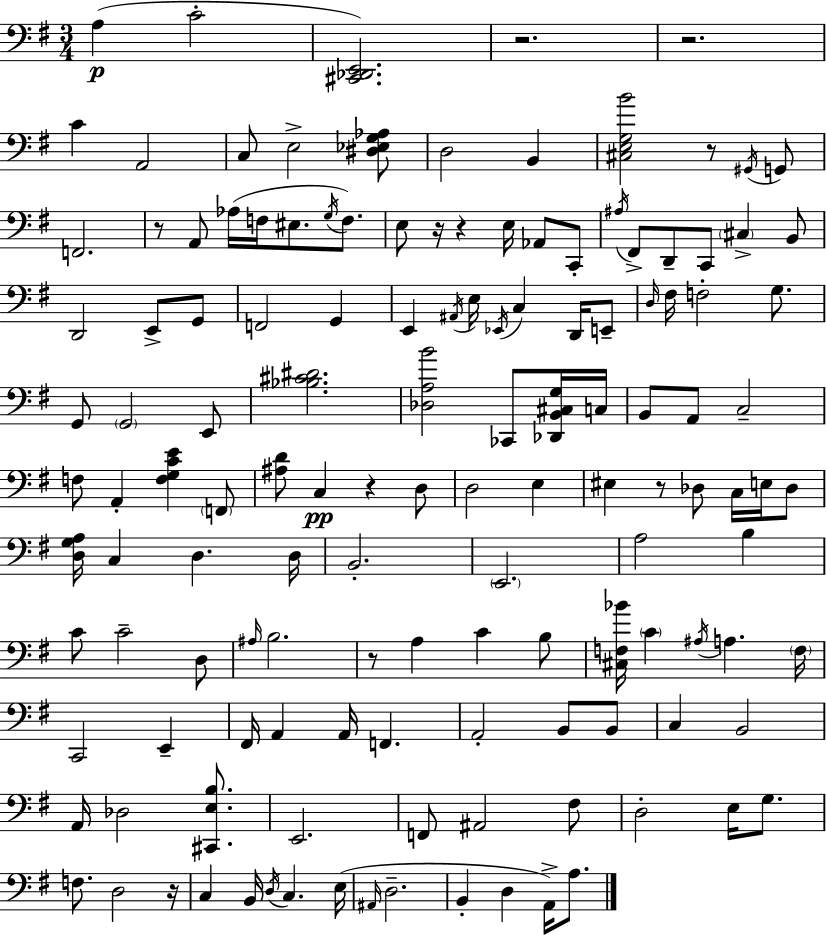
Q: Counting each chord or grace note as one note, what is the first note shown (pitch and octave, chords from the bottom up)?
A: A3